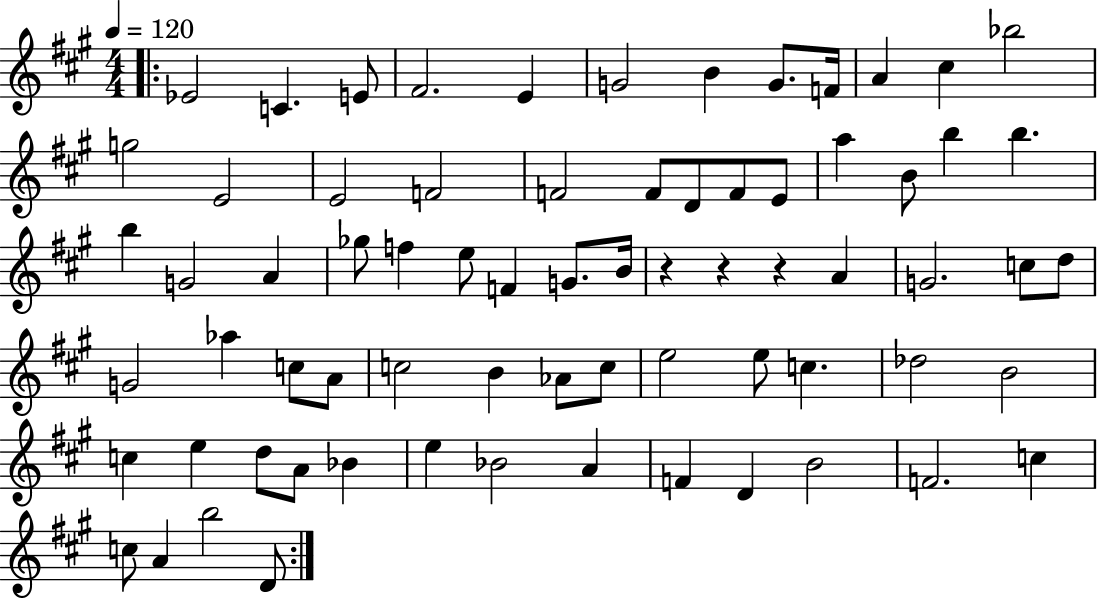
{
  \clef treble
  \numericTimeSignature
  \time 4/4
  \key a \major
  \tempo 4 = 120
  \repeat volta 2 { \bar ".|:" ees'2 c'4. e'8 | fis'2. e'4 | g'2 b'4 g'8. f'16 | a'4 cis''4 bes''2 | \break g''2 e'2 | e'2 f'2 | f'2 f'8 d'8 f'8 e'8 | a''4 b'8 b''4 b''4. | \break b''4 g'2 a'4 | ges''8 f''4 e''8 f'4 g'8. b'16 | r4 r4 r4 a'4 | g'2. c''8 d''8 | \break g'2 aes''4 c''8 a'8 | c''2 b'4 aes'8 c''8 | e''2 e''8 c''4. | des''2 b'2 | \break c''4 e''4 d''8 a'8 bes'4 | e''4 bes'2 a'4 | f'4 d'4 b'2 | f'2. c''4 | \break c''8 a'4 b''2 d'8 | }
}